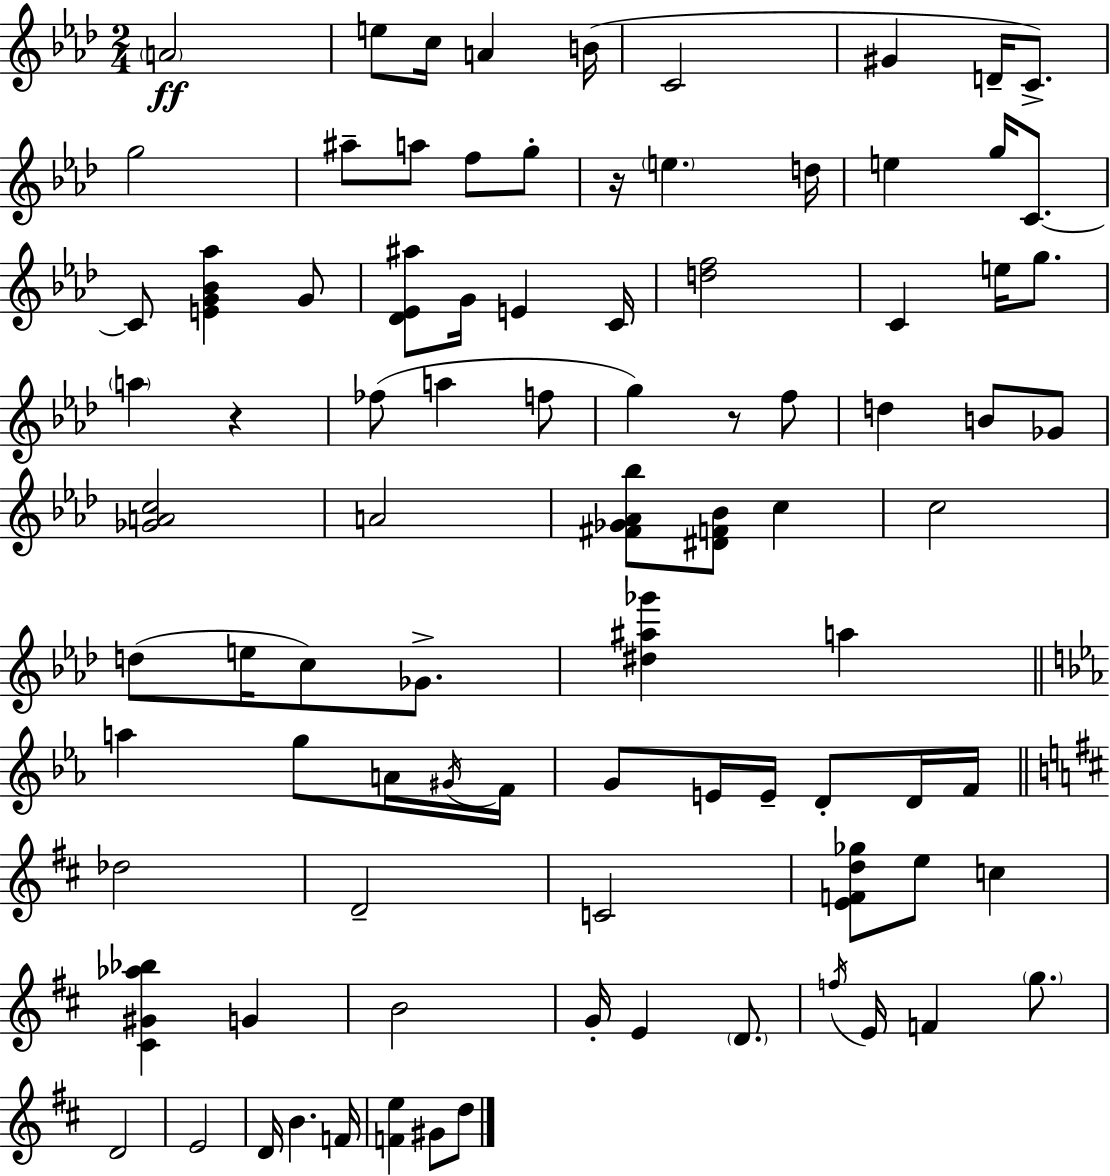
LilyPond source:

{
  \clef treble
  \numericTimeSignature
  \time 2/4
  \key aes \major
  \parenthesize a'2\ff | e''8 c''16 a'4 b'16( | c'2 | gis'4 d'16-- c'8.->) | \break g''2 | ais''8-- a''8 f''8 g''8-. | r16 \parenthesize e''4. d''16 | e''4 g''16 c'8.~ | \break c'8 <e' g' bes' aes''>4 g'8 | <des' ees' ais''>8 g'16 e'4 c'16 | <d'' f''>2 | c'4 e''16 g''8. | \break \parenthesize a''4 r4 | fes''8( a''4 f''8 | g''4) r8 f''8 | d''4 b'8 ges'8 | \break <ges' a' c''>2 | a'2 | <fis' ges' aes' bes''>8 <dis' f' bes'>8 c''4 | c''2 | \break d''8( e''16 c''8) ges'8.-> | <dis'' ais'' ges'''>4 a''4 | \bar "||" \break \key ees \major a''4 g''8 a'16 \acciaccatura { gis'16 } f'16 | g'8 e'16 e'16-- d'8-. d'16 f'16 | \bar "||" \break \key d \major des''2 | d'2-- | c'2 | <e' f' d'' ges''>8 e''8 c''4 | \break <cis' gis' aes'' bes''>4 g'4 | b'2 | g'16-. e'4 \parenthesize d'8. | \acciaccatura { f''16 } e'16 f'4 \parenthesize g''8. | \break d'2 | e'2 | d'16 b'4. f'16 | <f' e''>4 gis'8 d''8 | \break \bar "|."
}